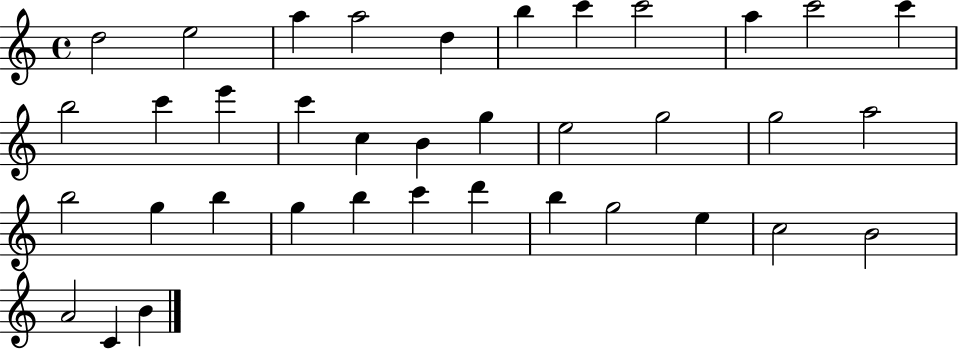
X:1
T:
M:C
L:1/8
K:C
d4 e4 | a2 a4 d2 | b2 c'2 c'4 | a2 c'4 c'2 |
b4 c'2 e'2 | c'2 c2 B2 g2 | e4 g4 | g4 a4 |
b4 g2 b2 | g2 b2 c'2 d'2 | b2 g4 e2 | c4 B4 |
A4 C2 B2 |]